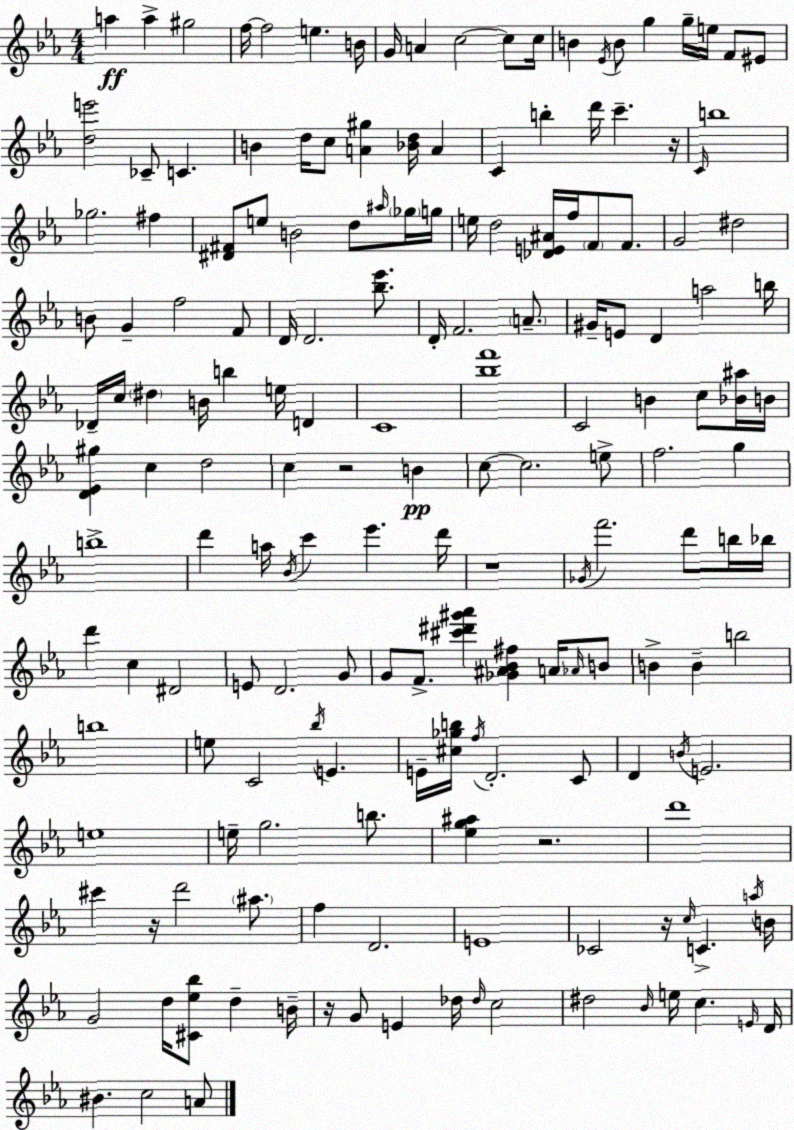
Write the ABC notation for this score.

X:1
T:
M:4/4
L:1/8
K:Cm
!ff!=a2 !accent!=a2 ^g4 | f/2- f4 =e3 =B/2 | G/2 =A2 c4- c c/2 | =B2 {/E/2} =B g2 !tenuto!g/2 =e/2 F ^E |
[d=e']4 !tenuto!_C =C3 | =B2 d/2 c [=A^g]2 [_Bd]/2 =A2 | C2 .=b2 d'/2 !tenuto!c'3 z/2 | {C/2} =b8 |
_g6 ^f2 | [^D^F] =e =B4 =d {^a/2} _g/2 =g/2 | =e/2 d4 [_D=E^A]/2 f/2 F F3/2 | G4 ^d4 |
=B !tenuto!G2 f4 F | D/2 D6 [be']3/2 | .D/2 F6 !tenuto!=A3/2 | !tenuto!^G/2 =E D2 =a4 =b/2 |
!tenuto!_D/2 c/2 ^d2 =B/2 =b2 =e/2 =D2 | C8 | [bf']8 | C4 =B2 c [_B^a]/2 =B/2 |
[DE^g]2 c2 d4 | c2 z4 !pp!=B2 | c- c6 !accent!=e | f6 g2 |
!accent!=b8 | d'2 =a/2 {/B/2} c'2 e'3 d'/2 | z8 | {/_G/2} f'6 d' =b/2 _b/2 |
d'2 c2 ^D4 | =E D6 G | G !accent!F3/2 [^c'^d'^g'a']2 [_G^AB^f]2 =A/2 {_A/2} =B | !accent!=B2 !tenuto!=B2 =b4 |
=b8 | =e C4 {/b/2} =E3 | !tenuto!=E/2 [^c_g=b]/2 {/f/2} .D6 =C | D2 {/=B/2} =E6 |
=e8 | !tenuto!=e/2 g6 =b3/2 | [eg^a]2 z6 | d'8 |
^c'2 z/2 d'4 ^a3/2 | f2 D6 | =E8 | _C4 z/2 {=c/2} !accent!=C3 {/=a/2} =B/2 |
G4 d/2 [^Ceb] !tenuto!d2 !tenuto!=B/2 | z/2 G =E2 _d/2 {_d/2} c4 | ^d4 {B/2} =e/2 c3 {=E/2} =D/2 | ^B3 c4 =A |]